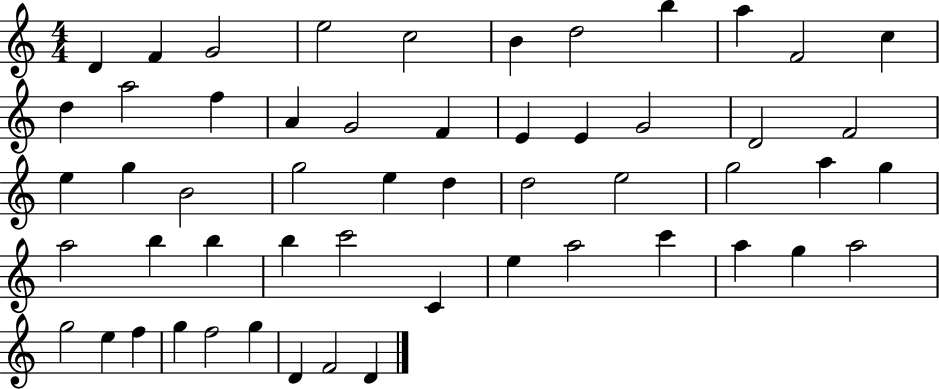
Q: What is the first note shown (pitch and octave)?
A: D4